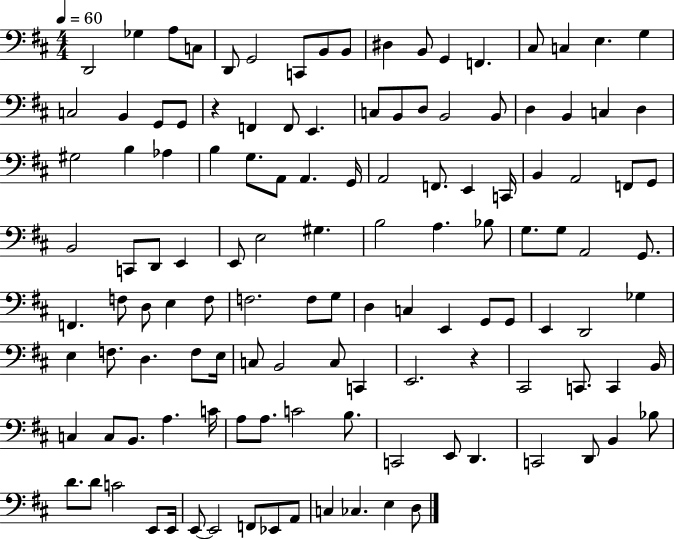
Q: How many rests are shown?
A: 2